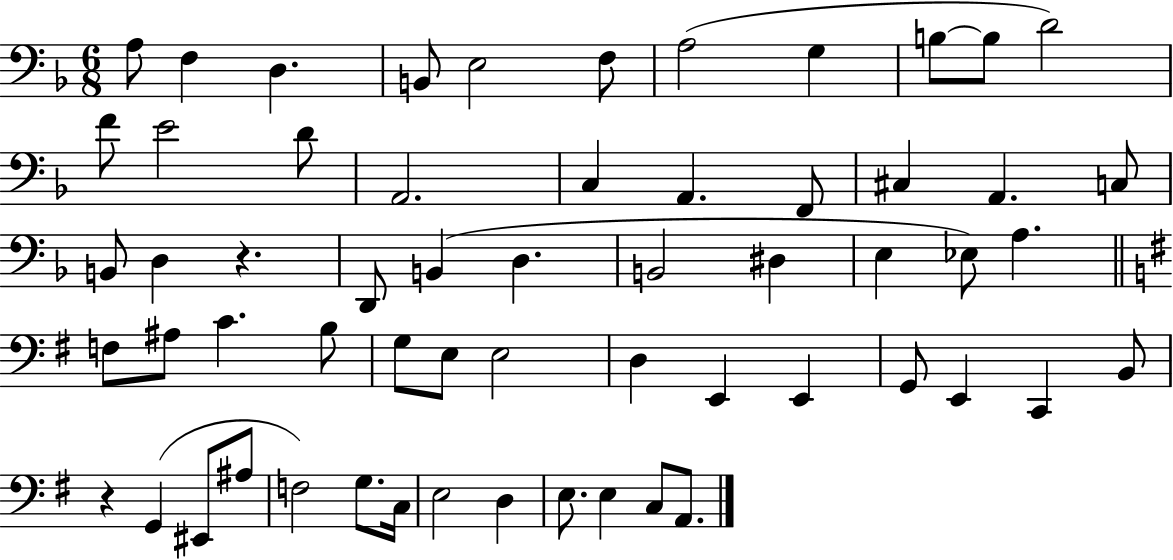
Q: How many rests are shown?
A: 2